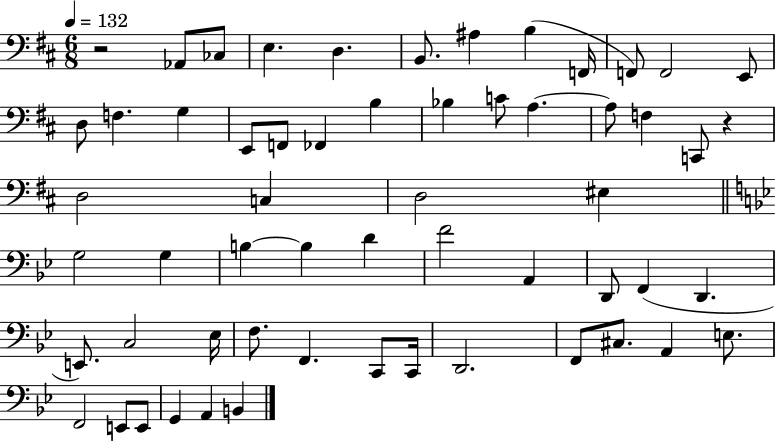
X:1
T:
M:6/8
L:1/8
Q:1/4=132
K:D clef=bass
z4 _A,, _C, | E,3 D,3 | B,,3/2 ^A,2 (B,2 =F,,/2 | =F,,) =F,,4 E,, |
D, =F,3 G,2 | E,, =F,, _F,,2 B,2 | _B,2 =C A,3- | A, =F,2 =C,, z2 |
D,4 =C,2 | D,4 ^E,2 ||
K:Bb clef=bass
G,4 G,2 | =B,2- =B,2 D2 | F4 A,,2 | D,, (F,,2 D,,3 |
=E,,3/2) C,4 _E,/2 | F,3/2 F,,3 C,, C,,/2 | D,,6 | F,, ^C,3/2 A,,2 =E,3/2 |
F,,4 =E,, =E,, | G,,2 A,,2 =B,,2 |]